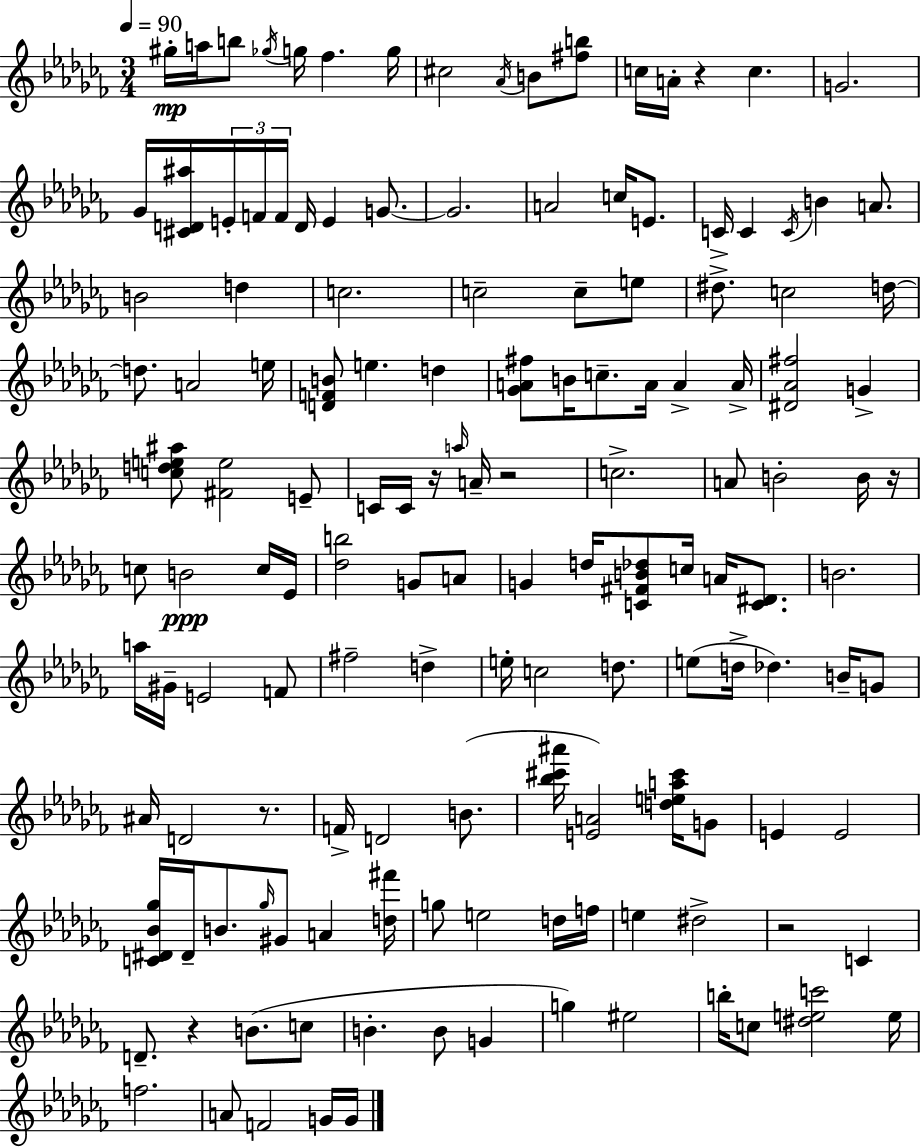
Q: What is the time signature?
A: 3/4